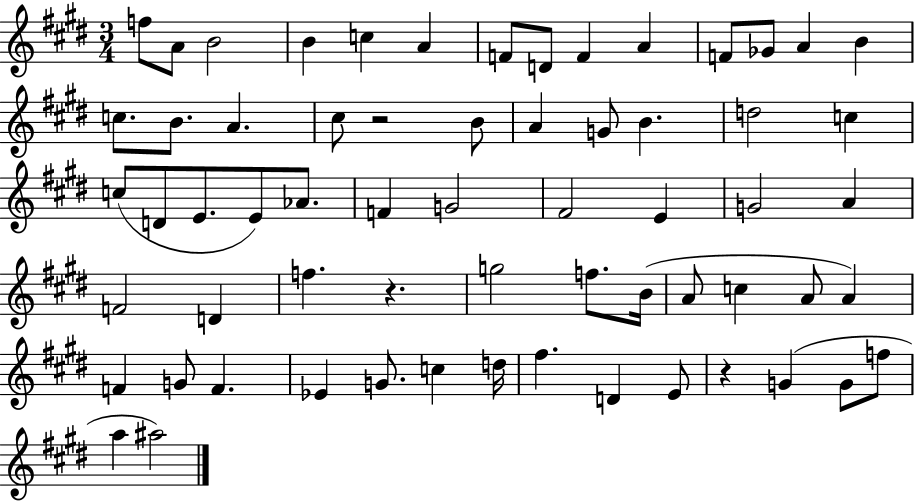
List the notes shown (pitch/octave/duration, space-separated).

F5/e A4/e B4/h B4/q C5/q A4/q F4/e D4/e F4/q A4/q F4/e Gb4/e A4/q B4/q C5/e. B4/e. A4/q. C#5/e R/h B4/e A4/q G4/e B4/q. D5/h C5/q C5/e D4/e E4/e. E4/e Ab4/e. F4/q G4/h F#4/h E4/q G4/h A4/q F4/h D4/q F5/q. R/q. G5/h F5/e. B4/s A4/e C5/q A4/e A4/q F4/q G4/e F4/q. Eb4/q G4/e. C5/q D5/s F#5/q. D4/q E4/e R/q G4/q G4/e F5/e A5/q A#5/h